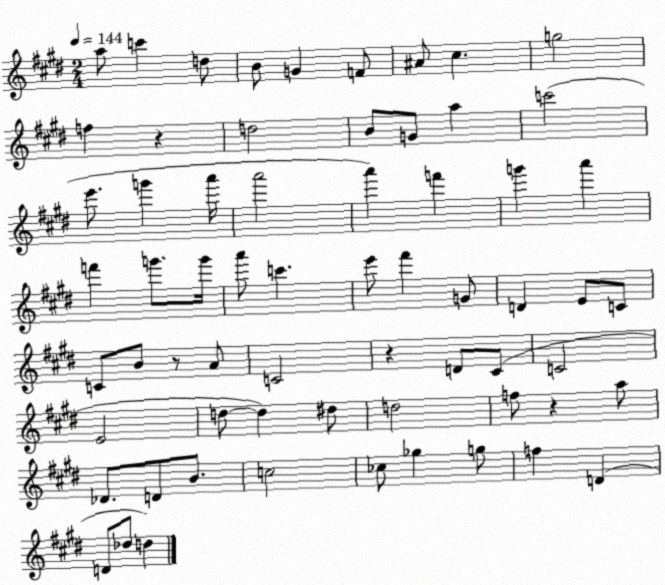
X:1
T:
M:2/4
L:1/8
Q:1/4=144
K:E
a =c'2 =d | B =G2 =F | ^A c3 | =g4 |
=f2 z2 | =d4 | B =G a2 | (=c'4 |
e'3/2 =g'2 a'/2 | a'4 | a'2) =f'2 | =g'2 a'2 |
=f'2 =g'3/2 =g'/2 | a' =c'3 | e' f'2 =G | =D2 E =C |
=C B z A | =C4 | z2 =D (C | =C4 |
E4 | =d- =d2) ^d | =d4 | =f z2 a |
_D3/2 =D B3/2 | =c4 | _c _g2 =g | =f2 (=D2 |
=D _d =d2) |]